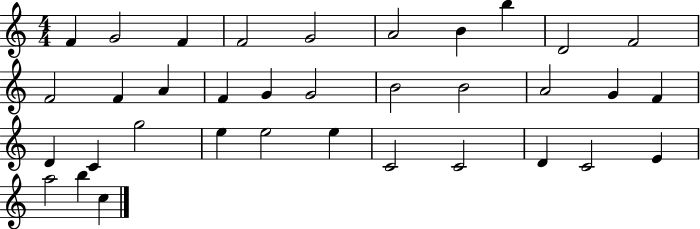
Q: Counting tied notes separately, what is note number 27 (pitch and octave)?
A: E5